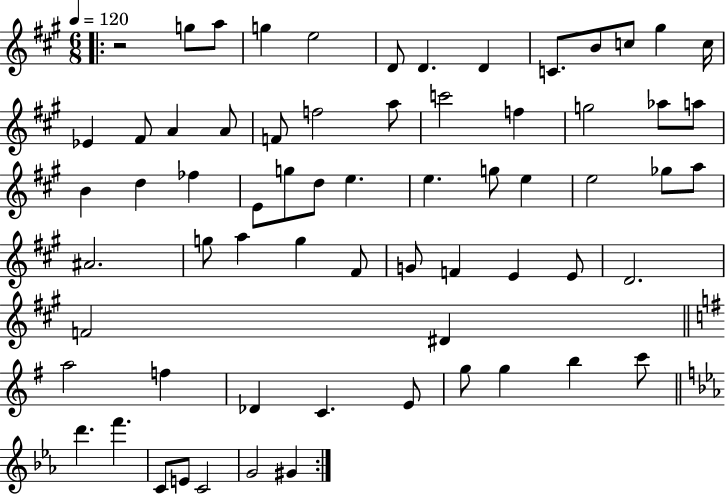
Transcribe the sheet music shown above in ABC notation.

X:1
T:
M:6/8
L:1/8
Q:1/4=120
K:A
|: z4 =g a | =g2 e4 | D D3 D2 | =C3/2 B =c g2 =c/2 |
_E2 F A2 A | =F =f4 a | =c'4 =f2 | =g4 _a =a |
B2 d2 _f2 | E =g d e3 | e3 =g e2 | e4 _g a |
^A6 | =g a2 =g2 F | =G =F2 E2 E | D6 |
=F4 ^D2 ||
K:G
a4 =f2 | _D2 C3 E | g g2 b2 c' ||
K:Cm
d'3 f'3 | C =E C4 | G4 ^G2 :|